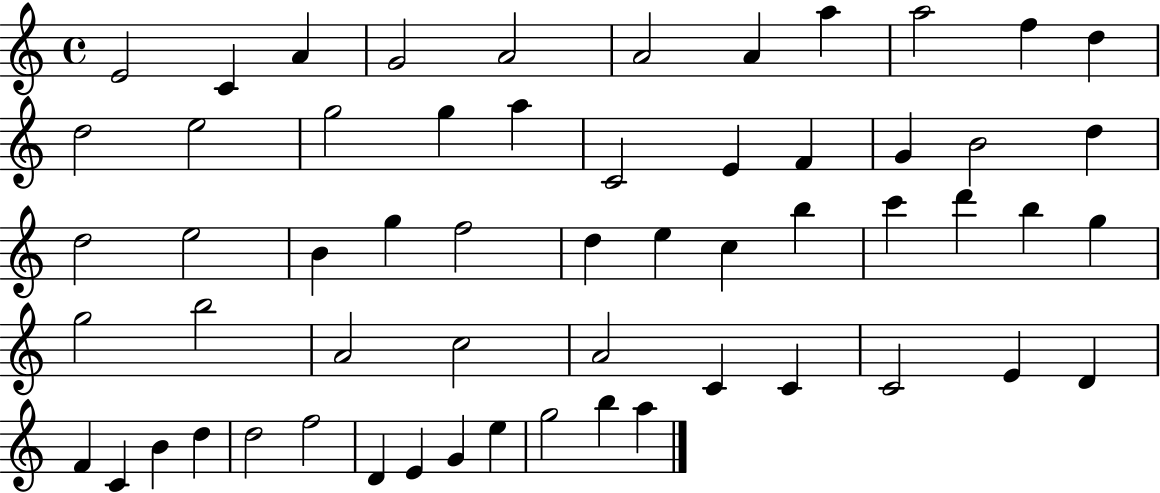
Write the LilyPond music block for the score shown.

{
  \clef treble
  \time 4/4
  \defaultTimeSignature
  \key c \major
  e'2 c'4 a'4 | g'2 a'2 | a'2 a'4 a''4 | a''2 f''4 d''4 | \break d''2 e''2 | g''2 g''4 a''4 | c'2 e'4 f'4 | g'4 b'2 d''4 | \break d''2 e''2 | b'4 g''4 f''2 | d''4 e''4 c''4 b''4 | c'''4 d'''4 b''4 g''4 | \break g''2 b''2 | a'2 c''2 | a'2 c'4 c'4 | c'2 e'4 d'4 | \break f'4 c'4 b'4 d''4 | d''2 f''2 | d'4 e'4 g'4 e''4 | g''2 b''4 a''4 | \break \bar "|."
}